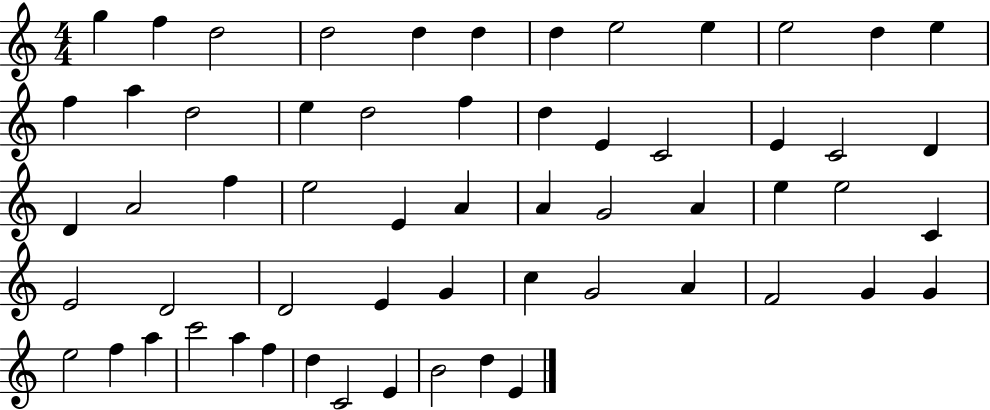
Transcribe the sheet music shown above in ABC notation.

X:1
T:
M:4/4
L:1/8
K:C
g2 f2 d4 | d4 d2 d2 | d2 e4 e2 | e4 d2 e2 |
f2 a2 d4 | e2 d4 f2 | d2 E2 C4 | E2 C4 D2 |
D2 A4 f2 | e4 E2 A2 | A2 G4 A2 | e2 e4 C2 |
E4 D4 | D4 E2 G2 | c2 G4 A2 | F4 G2 G2 |
e4 f2 a2 | c'4 a2 f2 | d2 C4 E2 | B4 d2 E2 |]